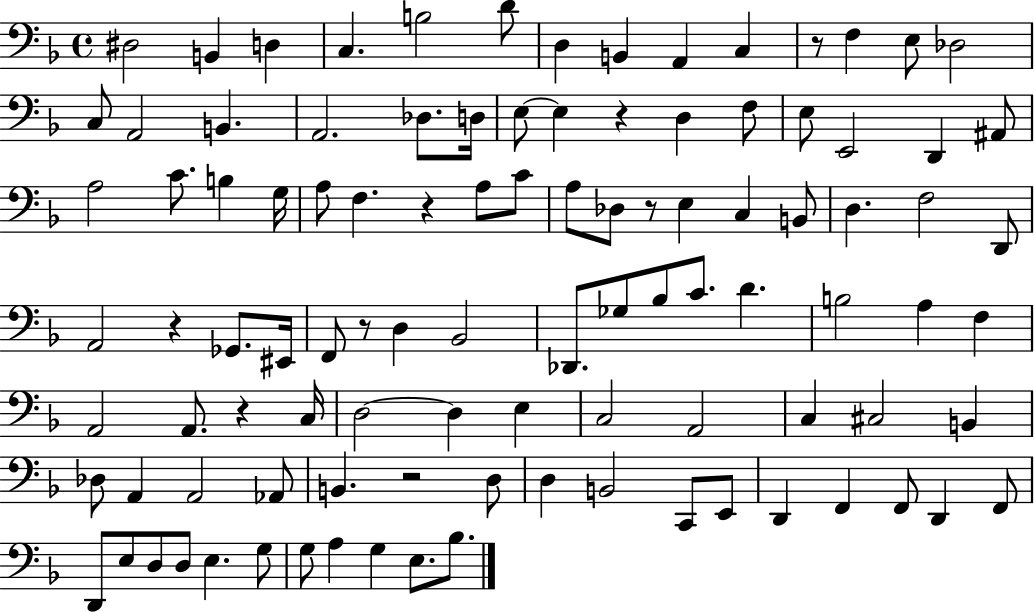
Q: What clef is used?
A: bass